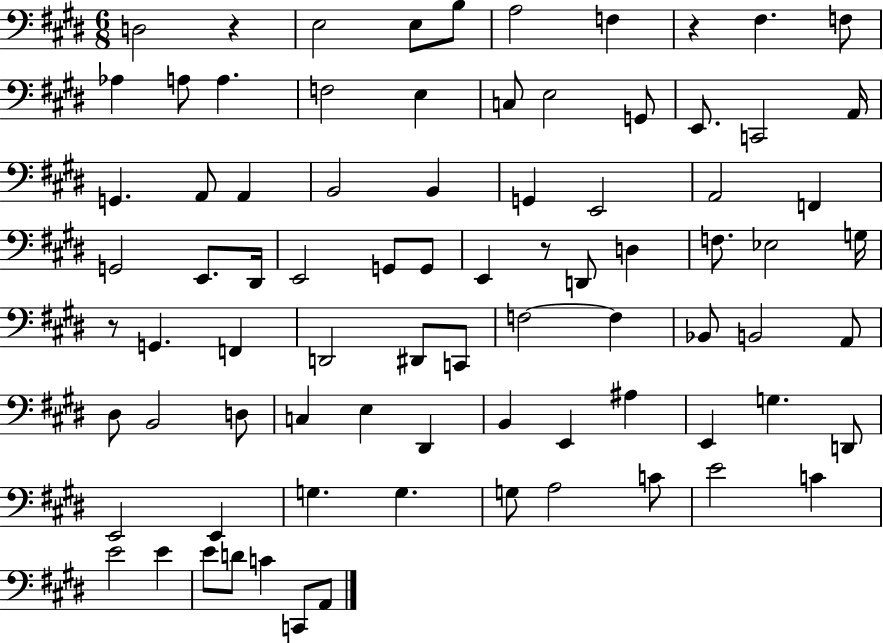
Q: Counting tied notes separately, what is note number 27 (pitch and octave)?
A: A2